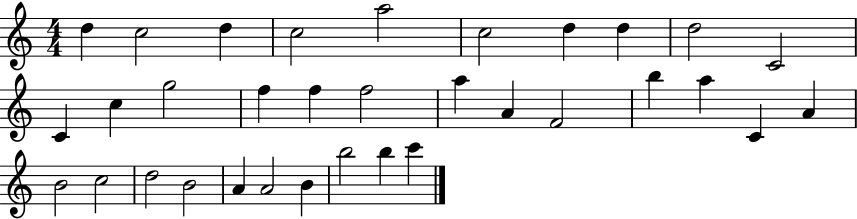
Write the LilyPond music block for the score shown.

{
  \clef treble
  \numericTimeSignature
  \time 4/4
  \key c \major
  d''4 c''2 d''4 | c''2 a''2 | c''2 d''4 d''4 | d''2 c'2 | \break c'4 c''4 g''2 | f''4 f''4 f''2 | a''4 a'4 f'2 | b''4 a''4 c'4 a'4 | \break b'2 c''2 | d''2 b'2 | a'4 a'2 b'4 | b''2 b''4 c'''4 | \break \bar "|."
}